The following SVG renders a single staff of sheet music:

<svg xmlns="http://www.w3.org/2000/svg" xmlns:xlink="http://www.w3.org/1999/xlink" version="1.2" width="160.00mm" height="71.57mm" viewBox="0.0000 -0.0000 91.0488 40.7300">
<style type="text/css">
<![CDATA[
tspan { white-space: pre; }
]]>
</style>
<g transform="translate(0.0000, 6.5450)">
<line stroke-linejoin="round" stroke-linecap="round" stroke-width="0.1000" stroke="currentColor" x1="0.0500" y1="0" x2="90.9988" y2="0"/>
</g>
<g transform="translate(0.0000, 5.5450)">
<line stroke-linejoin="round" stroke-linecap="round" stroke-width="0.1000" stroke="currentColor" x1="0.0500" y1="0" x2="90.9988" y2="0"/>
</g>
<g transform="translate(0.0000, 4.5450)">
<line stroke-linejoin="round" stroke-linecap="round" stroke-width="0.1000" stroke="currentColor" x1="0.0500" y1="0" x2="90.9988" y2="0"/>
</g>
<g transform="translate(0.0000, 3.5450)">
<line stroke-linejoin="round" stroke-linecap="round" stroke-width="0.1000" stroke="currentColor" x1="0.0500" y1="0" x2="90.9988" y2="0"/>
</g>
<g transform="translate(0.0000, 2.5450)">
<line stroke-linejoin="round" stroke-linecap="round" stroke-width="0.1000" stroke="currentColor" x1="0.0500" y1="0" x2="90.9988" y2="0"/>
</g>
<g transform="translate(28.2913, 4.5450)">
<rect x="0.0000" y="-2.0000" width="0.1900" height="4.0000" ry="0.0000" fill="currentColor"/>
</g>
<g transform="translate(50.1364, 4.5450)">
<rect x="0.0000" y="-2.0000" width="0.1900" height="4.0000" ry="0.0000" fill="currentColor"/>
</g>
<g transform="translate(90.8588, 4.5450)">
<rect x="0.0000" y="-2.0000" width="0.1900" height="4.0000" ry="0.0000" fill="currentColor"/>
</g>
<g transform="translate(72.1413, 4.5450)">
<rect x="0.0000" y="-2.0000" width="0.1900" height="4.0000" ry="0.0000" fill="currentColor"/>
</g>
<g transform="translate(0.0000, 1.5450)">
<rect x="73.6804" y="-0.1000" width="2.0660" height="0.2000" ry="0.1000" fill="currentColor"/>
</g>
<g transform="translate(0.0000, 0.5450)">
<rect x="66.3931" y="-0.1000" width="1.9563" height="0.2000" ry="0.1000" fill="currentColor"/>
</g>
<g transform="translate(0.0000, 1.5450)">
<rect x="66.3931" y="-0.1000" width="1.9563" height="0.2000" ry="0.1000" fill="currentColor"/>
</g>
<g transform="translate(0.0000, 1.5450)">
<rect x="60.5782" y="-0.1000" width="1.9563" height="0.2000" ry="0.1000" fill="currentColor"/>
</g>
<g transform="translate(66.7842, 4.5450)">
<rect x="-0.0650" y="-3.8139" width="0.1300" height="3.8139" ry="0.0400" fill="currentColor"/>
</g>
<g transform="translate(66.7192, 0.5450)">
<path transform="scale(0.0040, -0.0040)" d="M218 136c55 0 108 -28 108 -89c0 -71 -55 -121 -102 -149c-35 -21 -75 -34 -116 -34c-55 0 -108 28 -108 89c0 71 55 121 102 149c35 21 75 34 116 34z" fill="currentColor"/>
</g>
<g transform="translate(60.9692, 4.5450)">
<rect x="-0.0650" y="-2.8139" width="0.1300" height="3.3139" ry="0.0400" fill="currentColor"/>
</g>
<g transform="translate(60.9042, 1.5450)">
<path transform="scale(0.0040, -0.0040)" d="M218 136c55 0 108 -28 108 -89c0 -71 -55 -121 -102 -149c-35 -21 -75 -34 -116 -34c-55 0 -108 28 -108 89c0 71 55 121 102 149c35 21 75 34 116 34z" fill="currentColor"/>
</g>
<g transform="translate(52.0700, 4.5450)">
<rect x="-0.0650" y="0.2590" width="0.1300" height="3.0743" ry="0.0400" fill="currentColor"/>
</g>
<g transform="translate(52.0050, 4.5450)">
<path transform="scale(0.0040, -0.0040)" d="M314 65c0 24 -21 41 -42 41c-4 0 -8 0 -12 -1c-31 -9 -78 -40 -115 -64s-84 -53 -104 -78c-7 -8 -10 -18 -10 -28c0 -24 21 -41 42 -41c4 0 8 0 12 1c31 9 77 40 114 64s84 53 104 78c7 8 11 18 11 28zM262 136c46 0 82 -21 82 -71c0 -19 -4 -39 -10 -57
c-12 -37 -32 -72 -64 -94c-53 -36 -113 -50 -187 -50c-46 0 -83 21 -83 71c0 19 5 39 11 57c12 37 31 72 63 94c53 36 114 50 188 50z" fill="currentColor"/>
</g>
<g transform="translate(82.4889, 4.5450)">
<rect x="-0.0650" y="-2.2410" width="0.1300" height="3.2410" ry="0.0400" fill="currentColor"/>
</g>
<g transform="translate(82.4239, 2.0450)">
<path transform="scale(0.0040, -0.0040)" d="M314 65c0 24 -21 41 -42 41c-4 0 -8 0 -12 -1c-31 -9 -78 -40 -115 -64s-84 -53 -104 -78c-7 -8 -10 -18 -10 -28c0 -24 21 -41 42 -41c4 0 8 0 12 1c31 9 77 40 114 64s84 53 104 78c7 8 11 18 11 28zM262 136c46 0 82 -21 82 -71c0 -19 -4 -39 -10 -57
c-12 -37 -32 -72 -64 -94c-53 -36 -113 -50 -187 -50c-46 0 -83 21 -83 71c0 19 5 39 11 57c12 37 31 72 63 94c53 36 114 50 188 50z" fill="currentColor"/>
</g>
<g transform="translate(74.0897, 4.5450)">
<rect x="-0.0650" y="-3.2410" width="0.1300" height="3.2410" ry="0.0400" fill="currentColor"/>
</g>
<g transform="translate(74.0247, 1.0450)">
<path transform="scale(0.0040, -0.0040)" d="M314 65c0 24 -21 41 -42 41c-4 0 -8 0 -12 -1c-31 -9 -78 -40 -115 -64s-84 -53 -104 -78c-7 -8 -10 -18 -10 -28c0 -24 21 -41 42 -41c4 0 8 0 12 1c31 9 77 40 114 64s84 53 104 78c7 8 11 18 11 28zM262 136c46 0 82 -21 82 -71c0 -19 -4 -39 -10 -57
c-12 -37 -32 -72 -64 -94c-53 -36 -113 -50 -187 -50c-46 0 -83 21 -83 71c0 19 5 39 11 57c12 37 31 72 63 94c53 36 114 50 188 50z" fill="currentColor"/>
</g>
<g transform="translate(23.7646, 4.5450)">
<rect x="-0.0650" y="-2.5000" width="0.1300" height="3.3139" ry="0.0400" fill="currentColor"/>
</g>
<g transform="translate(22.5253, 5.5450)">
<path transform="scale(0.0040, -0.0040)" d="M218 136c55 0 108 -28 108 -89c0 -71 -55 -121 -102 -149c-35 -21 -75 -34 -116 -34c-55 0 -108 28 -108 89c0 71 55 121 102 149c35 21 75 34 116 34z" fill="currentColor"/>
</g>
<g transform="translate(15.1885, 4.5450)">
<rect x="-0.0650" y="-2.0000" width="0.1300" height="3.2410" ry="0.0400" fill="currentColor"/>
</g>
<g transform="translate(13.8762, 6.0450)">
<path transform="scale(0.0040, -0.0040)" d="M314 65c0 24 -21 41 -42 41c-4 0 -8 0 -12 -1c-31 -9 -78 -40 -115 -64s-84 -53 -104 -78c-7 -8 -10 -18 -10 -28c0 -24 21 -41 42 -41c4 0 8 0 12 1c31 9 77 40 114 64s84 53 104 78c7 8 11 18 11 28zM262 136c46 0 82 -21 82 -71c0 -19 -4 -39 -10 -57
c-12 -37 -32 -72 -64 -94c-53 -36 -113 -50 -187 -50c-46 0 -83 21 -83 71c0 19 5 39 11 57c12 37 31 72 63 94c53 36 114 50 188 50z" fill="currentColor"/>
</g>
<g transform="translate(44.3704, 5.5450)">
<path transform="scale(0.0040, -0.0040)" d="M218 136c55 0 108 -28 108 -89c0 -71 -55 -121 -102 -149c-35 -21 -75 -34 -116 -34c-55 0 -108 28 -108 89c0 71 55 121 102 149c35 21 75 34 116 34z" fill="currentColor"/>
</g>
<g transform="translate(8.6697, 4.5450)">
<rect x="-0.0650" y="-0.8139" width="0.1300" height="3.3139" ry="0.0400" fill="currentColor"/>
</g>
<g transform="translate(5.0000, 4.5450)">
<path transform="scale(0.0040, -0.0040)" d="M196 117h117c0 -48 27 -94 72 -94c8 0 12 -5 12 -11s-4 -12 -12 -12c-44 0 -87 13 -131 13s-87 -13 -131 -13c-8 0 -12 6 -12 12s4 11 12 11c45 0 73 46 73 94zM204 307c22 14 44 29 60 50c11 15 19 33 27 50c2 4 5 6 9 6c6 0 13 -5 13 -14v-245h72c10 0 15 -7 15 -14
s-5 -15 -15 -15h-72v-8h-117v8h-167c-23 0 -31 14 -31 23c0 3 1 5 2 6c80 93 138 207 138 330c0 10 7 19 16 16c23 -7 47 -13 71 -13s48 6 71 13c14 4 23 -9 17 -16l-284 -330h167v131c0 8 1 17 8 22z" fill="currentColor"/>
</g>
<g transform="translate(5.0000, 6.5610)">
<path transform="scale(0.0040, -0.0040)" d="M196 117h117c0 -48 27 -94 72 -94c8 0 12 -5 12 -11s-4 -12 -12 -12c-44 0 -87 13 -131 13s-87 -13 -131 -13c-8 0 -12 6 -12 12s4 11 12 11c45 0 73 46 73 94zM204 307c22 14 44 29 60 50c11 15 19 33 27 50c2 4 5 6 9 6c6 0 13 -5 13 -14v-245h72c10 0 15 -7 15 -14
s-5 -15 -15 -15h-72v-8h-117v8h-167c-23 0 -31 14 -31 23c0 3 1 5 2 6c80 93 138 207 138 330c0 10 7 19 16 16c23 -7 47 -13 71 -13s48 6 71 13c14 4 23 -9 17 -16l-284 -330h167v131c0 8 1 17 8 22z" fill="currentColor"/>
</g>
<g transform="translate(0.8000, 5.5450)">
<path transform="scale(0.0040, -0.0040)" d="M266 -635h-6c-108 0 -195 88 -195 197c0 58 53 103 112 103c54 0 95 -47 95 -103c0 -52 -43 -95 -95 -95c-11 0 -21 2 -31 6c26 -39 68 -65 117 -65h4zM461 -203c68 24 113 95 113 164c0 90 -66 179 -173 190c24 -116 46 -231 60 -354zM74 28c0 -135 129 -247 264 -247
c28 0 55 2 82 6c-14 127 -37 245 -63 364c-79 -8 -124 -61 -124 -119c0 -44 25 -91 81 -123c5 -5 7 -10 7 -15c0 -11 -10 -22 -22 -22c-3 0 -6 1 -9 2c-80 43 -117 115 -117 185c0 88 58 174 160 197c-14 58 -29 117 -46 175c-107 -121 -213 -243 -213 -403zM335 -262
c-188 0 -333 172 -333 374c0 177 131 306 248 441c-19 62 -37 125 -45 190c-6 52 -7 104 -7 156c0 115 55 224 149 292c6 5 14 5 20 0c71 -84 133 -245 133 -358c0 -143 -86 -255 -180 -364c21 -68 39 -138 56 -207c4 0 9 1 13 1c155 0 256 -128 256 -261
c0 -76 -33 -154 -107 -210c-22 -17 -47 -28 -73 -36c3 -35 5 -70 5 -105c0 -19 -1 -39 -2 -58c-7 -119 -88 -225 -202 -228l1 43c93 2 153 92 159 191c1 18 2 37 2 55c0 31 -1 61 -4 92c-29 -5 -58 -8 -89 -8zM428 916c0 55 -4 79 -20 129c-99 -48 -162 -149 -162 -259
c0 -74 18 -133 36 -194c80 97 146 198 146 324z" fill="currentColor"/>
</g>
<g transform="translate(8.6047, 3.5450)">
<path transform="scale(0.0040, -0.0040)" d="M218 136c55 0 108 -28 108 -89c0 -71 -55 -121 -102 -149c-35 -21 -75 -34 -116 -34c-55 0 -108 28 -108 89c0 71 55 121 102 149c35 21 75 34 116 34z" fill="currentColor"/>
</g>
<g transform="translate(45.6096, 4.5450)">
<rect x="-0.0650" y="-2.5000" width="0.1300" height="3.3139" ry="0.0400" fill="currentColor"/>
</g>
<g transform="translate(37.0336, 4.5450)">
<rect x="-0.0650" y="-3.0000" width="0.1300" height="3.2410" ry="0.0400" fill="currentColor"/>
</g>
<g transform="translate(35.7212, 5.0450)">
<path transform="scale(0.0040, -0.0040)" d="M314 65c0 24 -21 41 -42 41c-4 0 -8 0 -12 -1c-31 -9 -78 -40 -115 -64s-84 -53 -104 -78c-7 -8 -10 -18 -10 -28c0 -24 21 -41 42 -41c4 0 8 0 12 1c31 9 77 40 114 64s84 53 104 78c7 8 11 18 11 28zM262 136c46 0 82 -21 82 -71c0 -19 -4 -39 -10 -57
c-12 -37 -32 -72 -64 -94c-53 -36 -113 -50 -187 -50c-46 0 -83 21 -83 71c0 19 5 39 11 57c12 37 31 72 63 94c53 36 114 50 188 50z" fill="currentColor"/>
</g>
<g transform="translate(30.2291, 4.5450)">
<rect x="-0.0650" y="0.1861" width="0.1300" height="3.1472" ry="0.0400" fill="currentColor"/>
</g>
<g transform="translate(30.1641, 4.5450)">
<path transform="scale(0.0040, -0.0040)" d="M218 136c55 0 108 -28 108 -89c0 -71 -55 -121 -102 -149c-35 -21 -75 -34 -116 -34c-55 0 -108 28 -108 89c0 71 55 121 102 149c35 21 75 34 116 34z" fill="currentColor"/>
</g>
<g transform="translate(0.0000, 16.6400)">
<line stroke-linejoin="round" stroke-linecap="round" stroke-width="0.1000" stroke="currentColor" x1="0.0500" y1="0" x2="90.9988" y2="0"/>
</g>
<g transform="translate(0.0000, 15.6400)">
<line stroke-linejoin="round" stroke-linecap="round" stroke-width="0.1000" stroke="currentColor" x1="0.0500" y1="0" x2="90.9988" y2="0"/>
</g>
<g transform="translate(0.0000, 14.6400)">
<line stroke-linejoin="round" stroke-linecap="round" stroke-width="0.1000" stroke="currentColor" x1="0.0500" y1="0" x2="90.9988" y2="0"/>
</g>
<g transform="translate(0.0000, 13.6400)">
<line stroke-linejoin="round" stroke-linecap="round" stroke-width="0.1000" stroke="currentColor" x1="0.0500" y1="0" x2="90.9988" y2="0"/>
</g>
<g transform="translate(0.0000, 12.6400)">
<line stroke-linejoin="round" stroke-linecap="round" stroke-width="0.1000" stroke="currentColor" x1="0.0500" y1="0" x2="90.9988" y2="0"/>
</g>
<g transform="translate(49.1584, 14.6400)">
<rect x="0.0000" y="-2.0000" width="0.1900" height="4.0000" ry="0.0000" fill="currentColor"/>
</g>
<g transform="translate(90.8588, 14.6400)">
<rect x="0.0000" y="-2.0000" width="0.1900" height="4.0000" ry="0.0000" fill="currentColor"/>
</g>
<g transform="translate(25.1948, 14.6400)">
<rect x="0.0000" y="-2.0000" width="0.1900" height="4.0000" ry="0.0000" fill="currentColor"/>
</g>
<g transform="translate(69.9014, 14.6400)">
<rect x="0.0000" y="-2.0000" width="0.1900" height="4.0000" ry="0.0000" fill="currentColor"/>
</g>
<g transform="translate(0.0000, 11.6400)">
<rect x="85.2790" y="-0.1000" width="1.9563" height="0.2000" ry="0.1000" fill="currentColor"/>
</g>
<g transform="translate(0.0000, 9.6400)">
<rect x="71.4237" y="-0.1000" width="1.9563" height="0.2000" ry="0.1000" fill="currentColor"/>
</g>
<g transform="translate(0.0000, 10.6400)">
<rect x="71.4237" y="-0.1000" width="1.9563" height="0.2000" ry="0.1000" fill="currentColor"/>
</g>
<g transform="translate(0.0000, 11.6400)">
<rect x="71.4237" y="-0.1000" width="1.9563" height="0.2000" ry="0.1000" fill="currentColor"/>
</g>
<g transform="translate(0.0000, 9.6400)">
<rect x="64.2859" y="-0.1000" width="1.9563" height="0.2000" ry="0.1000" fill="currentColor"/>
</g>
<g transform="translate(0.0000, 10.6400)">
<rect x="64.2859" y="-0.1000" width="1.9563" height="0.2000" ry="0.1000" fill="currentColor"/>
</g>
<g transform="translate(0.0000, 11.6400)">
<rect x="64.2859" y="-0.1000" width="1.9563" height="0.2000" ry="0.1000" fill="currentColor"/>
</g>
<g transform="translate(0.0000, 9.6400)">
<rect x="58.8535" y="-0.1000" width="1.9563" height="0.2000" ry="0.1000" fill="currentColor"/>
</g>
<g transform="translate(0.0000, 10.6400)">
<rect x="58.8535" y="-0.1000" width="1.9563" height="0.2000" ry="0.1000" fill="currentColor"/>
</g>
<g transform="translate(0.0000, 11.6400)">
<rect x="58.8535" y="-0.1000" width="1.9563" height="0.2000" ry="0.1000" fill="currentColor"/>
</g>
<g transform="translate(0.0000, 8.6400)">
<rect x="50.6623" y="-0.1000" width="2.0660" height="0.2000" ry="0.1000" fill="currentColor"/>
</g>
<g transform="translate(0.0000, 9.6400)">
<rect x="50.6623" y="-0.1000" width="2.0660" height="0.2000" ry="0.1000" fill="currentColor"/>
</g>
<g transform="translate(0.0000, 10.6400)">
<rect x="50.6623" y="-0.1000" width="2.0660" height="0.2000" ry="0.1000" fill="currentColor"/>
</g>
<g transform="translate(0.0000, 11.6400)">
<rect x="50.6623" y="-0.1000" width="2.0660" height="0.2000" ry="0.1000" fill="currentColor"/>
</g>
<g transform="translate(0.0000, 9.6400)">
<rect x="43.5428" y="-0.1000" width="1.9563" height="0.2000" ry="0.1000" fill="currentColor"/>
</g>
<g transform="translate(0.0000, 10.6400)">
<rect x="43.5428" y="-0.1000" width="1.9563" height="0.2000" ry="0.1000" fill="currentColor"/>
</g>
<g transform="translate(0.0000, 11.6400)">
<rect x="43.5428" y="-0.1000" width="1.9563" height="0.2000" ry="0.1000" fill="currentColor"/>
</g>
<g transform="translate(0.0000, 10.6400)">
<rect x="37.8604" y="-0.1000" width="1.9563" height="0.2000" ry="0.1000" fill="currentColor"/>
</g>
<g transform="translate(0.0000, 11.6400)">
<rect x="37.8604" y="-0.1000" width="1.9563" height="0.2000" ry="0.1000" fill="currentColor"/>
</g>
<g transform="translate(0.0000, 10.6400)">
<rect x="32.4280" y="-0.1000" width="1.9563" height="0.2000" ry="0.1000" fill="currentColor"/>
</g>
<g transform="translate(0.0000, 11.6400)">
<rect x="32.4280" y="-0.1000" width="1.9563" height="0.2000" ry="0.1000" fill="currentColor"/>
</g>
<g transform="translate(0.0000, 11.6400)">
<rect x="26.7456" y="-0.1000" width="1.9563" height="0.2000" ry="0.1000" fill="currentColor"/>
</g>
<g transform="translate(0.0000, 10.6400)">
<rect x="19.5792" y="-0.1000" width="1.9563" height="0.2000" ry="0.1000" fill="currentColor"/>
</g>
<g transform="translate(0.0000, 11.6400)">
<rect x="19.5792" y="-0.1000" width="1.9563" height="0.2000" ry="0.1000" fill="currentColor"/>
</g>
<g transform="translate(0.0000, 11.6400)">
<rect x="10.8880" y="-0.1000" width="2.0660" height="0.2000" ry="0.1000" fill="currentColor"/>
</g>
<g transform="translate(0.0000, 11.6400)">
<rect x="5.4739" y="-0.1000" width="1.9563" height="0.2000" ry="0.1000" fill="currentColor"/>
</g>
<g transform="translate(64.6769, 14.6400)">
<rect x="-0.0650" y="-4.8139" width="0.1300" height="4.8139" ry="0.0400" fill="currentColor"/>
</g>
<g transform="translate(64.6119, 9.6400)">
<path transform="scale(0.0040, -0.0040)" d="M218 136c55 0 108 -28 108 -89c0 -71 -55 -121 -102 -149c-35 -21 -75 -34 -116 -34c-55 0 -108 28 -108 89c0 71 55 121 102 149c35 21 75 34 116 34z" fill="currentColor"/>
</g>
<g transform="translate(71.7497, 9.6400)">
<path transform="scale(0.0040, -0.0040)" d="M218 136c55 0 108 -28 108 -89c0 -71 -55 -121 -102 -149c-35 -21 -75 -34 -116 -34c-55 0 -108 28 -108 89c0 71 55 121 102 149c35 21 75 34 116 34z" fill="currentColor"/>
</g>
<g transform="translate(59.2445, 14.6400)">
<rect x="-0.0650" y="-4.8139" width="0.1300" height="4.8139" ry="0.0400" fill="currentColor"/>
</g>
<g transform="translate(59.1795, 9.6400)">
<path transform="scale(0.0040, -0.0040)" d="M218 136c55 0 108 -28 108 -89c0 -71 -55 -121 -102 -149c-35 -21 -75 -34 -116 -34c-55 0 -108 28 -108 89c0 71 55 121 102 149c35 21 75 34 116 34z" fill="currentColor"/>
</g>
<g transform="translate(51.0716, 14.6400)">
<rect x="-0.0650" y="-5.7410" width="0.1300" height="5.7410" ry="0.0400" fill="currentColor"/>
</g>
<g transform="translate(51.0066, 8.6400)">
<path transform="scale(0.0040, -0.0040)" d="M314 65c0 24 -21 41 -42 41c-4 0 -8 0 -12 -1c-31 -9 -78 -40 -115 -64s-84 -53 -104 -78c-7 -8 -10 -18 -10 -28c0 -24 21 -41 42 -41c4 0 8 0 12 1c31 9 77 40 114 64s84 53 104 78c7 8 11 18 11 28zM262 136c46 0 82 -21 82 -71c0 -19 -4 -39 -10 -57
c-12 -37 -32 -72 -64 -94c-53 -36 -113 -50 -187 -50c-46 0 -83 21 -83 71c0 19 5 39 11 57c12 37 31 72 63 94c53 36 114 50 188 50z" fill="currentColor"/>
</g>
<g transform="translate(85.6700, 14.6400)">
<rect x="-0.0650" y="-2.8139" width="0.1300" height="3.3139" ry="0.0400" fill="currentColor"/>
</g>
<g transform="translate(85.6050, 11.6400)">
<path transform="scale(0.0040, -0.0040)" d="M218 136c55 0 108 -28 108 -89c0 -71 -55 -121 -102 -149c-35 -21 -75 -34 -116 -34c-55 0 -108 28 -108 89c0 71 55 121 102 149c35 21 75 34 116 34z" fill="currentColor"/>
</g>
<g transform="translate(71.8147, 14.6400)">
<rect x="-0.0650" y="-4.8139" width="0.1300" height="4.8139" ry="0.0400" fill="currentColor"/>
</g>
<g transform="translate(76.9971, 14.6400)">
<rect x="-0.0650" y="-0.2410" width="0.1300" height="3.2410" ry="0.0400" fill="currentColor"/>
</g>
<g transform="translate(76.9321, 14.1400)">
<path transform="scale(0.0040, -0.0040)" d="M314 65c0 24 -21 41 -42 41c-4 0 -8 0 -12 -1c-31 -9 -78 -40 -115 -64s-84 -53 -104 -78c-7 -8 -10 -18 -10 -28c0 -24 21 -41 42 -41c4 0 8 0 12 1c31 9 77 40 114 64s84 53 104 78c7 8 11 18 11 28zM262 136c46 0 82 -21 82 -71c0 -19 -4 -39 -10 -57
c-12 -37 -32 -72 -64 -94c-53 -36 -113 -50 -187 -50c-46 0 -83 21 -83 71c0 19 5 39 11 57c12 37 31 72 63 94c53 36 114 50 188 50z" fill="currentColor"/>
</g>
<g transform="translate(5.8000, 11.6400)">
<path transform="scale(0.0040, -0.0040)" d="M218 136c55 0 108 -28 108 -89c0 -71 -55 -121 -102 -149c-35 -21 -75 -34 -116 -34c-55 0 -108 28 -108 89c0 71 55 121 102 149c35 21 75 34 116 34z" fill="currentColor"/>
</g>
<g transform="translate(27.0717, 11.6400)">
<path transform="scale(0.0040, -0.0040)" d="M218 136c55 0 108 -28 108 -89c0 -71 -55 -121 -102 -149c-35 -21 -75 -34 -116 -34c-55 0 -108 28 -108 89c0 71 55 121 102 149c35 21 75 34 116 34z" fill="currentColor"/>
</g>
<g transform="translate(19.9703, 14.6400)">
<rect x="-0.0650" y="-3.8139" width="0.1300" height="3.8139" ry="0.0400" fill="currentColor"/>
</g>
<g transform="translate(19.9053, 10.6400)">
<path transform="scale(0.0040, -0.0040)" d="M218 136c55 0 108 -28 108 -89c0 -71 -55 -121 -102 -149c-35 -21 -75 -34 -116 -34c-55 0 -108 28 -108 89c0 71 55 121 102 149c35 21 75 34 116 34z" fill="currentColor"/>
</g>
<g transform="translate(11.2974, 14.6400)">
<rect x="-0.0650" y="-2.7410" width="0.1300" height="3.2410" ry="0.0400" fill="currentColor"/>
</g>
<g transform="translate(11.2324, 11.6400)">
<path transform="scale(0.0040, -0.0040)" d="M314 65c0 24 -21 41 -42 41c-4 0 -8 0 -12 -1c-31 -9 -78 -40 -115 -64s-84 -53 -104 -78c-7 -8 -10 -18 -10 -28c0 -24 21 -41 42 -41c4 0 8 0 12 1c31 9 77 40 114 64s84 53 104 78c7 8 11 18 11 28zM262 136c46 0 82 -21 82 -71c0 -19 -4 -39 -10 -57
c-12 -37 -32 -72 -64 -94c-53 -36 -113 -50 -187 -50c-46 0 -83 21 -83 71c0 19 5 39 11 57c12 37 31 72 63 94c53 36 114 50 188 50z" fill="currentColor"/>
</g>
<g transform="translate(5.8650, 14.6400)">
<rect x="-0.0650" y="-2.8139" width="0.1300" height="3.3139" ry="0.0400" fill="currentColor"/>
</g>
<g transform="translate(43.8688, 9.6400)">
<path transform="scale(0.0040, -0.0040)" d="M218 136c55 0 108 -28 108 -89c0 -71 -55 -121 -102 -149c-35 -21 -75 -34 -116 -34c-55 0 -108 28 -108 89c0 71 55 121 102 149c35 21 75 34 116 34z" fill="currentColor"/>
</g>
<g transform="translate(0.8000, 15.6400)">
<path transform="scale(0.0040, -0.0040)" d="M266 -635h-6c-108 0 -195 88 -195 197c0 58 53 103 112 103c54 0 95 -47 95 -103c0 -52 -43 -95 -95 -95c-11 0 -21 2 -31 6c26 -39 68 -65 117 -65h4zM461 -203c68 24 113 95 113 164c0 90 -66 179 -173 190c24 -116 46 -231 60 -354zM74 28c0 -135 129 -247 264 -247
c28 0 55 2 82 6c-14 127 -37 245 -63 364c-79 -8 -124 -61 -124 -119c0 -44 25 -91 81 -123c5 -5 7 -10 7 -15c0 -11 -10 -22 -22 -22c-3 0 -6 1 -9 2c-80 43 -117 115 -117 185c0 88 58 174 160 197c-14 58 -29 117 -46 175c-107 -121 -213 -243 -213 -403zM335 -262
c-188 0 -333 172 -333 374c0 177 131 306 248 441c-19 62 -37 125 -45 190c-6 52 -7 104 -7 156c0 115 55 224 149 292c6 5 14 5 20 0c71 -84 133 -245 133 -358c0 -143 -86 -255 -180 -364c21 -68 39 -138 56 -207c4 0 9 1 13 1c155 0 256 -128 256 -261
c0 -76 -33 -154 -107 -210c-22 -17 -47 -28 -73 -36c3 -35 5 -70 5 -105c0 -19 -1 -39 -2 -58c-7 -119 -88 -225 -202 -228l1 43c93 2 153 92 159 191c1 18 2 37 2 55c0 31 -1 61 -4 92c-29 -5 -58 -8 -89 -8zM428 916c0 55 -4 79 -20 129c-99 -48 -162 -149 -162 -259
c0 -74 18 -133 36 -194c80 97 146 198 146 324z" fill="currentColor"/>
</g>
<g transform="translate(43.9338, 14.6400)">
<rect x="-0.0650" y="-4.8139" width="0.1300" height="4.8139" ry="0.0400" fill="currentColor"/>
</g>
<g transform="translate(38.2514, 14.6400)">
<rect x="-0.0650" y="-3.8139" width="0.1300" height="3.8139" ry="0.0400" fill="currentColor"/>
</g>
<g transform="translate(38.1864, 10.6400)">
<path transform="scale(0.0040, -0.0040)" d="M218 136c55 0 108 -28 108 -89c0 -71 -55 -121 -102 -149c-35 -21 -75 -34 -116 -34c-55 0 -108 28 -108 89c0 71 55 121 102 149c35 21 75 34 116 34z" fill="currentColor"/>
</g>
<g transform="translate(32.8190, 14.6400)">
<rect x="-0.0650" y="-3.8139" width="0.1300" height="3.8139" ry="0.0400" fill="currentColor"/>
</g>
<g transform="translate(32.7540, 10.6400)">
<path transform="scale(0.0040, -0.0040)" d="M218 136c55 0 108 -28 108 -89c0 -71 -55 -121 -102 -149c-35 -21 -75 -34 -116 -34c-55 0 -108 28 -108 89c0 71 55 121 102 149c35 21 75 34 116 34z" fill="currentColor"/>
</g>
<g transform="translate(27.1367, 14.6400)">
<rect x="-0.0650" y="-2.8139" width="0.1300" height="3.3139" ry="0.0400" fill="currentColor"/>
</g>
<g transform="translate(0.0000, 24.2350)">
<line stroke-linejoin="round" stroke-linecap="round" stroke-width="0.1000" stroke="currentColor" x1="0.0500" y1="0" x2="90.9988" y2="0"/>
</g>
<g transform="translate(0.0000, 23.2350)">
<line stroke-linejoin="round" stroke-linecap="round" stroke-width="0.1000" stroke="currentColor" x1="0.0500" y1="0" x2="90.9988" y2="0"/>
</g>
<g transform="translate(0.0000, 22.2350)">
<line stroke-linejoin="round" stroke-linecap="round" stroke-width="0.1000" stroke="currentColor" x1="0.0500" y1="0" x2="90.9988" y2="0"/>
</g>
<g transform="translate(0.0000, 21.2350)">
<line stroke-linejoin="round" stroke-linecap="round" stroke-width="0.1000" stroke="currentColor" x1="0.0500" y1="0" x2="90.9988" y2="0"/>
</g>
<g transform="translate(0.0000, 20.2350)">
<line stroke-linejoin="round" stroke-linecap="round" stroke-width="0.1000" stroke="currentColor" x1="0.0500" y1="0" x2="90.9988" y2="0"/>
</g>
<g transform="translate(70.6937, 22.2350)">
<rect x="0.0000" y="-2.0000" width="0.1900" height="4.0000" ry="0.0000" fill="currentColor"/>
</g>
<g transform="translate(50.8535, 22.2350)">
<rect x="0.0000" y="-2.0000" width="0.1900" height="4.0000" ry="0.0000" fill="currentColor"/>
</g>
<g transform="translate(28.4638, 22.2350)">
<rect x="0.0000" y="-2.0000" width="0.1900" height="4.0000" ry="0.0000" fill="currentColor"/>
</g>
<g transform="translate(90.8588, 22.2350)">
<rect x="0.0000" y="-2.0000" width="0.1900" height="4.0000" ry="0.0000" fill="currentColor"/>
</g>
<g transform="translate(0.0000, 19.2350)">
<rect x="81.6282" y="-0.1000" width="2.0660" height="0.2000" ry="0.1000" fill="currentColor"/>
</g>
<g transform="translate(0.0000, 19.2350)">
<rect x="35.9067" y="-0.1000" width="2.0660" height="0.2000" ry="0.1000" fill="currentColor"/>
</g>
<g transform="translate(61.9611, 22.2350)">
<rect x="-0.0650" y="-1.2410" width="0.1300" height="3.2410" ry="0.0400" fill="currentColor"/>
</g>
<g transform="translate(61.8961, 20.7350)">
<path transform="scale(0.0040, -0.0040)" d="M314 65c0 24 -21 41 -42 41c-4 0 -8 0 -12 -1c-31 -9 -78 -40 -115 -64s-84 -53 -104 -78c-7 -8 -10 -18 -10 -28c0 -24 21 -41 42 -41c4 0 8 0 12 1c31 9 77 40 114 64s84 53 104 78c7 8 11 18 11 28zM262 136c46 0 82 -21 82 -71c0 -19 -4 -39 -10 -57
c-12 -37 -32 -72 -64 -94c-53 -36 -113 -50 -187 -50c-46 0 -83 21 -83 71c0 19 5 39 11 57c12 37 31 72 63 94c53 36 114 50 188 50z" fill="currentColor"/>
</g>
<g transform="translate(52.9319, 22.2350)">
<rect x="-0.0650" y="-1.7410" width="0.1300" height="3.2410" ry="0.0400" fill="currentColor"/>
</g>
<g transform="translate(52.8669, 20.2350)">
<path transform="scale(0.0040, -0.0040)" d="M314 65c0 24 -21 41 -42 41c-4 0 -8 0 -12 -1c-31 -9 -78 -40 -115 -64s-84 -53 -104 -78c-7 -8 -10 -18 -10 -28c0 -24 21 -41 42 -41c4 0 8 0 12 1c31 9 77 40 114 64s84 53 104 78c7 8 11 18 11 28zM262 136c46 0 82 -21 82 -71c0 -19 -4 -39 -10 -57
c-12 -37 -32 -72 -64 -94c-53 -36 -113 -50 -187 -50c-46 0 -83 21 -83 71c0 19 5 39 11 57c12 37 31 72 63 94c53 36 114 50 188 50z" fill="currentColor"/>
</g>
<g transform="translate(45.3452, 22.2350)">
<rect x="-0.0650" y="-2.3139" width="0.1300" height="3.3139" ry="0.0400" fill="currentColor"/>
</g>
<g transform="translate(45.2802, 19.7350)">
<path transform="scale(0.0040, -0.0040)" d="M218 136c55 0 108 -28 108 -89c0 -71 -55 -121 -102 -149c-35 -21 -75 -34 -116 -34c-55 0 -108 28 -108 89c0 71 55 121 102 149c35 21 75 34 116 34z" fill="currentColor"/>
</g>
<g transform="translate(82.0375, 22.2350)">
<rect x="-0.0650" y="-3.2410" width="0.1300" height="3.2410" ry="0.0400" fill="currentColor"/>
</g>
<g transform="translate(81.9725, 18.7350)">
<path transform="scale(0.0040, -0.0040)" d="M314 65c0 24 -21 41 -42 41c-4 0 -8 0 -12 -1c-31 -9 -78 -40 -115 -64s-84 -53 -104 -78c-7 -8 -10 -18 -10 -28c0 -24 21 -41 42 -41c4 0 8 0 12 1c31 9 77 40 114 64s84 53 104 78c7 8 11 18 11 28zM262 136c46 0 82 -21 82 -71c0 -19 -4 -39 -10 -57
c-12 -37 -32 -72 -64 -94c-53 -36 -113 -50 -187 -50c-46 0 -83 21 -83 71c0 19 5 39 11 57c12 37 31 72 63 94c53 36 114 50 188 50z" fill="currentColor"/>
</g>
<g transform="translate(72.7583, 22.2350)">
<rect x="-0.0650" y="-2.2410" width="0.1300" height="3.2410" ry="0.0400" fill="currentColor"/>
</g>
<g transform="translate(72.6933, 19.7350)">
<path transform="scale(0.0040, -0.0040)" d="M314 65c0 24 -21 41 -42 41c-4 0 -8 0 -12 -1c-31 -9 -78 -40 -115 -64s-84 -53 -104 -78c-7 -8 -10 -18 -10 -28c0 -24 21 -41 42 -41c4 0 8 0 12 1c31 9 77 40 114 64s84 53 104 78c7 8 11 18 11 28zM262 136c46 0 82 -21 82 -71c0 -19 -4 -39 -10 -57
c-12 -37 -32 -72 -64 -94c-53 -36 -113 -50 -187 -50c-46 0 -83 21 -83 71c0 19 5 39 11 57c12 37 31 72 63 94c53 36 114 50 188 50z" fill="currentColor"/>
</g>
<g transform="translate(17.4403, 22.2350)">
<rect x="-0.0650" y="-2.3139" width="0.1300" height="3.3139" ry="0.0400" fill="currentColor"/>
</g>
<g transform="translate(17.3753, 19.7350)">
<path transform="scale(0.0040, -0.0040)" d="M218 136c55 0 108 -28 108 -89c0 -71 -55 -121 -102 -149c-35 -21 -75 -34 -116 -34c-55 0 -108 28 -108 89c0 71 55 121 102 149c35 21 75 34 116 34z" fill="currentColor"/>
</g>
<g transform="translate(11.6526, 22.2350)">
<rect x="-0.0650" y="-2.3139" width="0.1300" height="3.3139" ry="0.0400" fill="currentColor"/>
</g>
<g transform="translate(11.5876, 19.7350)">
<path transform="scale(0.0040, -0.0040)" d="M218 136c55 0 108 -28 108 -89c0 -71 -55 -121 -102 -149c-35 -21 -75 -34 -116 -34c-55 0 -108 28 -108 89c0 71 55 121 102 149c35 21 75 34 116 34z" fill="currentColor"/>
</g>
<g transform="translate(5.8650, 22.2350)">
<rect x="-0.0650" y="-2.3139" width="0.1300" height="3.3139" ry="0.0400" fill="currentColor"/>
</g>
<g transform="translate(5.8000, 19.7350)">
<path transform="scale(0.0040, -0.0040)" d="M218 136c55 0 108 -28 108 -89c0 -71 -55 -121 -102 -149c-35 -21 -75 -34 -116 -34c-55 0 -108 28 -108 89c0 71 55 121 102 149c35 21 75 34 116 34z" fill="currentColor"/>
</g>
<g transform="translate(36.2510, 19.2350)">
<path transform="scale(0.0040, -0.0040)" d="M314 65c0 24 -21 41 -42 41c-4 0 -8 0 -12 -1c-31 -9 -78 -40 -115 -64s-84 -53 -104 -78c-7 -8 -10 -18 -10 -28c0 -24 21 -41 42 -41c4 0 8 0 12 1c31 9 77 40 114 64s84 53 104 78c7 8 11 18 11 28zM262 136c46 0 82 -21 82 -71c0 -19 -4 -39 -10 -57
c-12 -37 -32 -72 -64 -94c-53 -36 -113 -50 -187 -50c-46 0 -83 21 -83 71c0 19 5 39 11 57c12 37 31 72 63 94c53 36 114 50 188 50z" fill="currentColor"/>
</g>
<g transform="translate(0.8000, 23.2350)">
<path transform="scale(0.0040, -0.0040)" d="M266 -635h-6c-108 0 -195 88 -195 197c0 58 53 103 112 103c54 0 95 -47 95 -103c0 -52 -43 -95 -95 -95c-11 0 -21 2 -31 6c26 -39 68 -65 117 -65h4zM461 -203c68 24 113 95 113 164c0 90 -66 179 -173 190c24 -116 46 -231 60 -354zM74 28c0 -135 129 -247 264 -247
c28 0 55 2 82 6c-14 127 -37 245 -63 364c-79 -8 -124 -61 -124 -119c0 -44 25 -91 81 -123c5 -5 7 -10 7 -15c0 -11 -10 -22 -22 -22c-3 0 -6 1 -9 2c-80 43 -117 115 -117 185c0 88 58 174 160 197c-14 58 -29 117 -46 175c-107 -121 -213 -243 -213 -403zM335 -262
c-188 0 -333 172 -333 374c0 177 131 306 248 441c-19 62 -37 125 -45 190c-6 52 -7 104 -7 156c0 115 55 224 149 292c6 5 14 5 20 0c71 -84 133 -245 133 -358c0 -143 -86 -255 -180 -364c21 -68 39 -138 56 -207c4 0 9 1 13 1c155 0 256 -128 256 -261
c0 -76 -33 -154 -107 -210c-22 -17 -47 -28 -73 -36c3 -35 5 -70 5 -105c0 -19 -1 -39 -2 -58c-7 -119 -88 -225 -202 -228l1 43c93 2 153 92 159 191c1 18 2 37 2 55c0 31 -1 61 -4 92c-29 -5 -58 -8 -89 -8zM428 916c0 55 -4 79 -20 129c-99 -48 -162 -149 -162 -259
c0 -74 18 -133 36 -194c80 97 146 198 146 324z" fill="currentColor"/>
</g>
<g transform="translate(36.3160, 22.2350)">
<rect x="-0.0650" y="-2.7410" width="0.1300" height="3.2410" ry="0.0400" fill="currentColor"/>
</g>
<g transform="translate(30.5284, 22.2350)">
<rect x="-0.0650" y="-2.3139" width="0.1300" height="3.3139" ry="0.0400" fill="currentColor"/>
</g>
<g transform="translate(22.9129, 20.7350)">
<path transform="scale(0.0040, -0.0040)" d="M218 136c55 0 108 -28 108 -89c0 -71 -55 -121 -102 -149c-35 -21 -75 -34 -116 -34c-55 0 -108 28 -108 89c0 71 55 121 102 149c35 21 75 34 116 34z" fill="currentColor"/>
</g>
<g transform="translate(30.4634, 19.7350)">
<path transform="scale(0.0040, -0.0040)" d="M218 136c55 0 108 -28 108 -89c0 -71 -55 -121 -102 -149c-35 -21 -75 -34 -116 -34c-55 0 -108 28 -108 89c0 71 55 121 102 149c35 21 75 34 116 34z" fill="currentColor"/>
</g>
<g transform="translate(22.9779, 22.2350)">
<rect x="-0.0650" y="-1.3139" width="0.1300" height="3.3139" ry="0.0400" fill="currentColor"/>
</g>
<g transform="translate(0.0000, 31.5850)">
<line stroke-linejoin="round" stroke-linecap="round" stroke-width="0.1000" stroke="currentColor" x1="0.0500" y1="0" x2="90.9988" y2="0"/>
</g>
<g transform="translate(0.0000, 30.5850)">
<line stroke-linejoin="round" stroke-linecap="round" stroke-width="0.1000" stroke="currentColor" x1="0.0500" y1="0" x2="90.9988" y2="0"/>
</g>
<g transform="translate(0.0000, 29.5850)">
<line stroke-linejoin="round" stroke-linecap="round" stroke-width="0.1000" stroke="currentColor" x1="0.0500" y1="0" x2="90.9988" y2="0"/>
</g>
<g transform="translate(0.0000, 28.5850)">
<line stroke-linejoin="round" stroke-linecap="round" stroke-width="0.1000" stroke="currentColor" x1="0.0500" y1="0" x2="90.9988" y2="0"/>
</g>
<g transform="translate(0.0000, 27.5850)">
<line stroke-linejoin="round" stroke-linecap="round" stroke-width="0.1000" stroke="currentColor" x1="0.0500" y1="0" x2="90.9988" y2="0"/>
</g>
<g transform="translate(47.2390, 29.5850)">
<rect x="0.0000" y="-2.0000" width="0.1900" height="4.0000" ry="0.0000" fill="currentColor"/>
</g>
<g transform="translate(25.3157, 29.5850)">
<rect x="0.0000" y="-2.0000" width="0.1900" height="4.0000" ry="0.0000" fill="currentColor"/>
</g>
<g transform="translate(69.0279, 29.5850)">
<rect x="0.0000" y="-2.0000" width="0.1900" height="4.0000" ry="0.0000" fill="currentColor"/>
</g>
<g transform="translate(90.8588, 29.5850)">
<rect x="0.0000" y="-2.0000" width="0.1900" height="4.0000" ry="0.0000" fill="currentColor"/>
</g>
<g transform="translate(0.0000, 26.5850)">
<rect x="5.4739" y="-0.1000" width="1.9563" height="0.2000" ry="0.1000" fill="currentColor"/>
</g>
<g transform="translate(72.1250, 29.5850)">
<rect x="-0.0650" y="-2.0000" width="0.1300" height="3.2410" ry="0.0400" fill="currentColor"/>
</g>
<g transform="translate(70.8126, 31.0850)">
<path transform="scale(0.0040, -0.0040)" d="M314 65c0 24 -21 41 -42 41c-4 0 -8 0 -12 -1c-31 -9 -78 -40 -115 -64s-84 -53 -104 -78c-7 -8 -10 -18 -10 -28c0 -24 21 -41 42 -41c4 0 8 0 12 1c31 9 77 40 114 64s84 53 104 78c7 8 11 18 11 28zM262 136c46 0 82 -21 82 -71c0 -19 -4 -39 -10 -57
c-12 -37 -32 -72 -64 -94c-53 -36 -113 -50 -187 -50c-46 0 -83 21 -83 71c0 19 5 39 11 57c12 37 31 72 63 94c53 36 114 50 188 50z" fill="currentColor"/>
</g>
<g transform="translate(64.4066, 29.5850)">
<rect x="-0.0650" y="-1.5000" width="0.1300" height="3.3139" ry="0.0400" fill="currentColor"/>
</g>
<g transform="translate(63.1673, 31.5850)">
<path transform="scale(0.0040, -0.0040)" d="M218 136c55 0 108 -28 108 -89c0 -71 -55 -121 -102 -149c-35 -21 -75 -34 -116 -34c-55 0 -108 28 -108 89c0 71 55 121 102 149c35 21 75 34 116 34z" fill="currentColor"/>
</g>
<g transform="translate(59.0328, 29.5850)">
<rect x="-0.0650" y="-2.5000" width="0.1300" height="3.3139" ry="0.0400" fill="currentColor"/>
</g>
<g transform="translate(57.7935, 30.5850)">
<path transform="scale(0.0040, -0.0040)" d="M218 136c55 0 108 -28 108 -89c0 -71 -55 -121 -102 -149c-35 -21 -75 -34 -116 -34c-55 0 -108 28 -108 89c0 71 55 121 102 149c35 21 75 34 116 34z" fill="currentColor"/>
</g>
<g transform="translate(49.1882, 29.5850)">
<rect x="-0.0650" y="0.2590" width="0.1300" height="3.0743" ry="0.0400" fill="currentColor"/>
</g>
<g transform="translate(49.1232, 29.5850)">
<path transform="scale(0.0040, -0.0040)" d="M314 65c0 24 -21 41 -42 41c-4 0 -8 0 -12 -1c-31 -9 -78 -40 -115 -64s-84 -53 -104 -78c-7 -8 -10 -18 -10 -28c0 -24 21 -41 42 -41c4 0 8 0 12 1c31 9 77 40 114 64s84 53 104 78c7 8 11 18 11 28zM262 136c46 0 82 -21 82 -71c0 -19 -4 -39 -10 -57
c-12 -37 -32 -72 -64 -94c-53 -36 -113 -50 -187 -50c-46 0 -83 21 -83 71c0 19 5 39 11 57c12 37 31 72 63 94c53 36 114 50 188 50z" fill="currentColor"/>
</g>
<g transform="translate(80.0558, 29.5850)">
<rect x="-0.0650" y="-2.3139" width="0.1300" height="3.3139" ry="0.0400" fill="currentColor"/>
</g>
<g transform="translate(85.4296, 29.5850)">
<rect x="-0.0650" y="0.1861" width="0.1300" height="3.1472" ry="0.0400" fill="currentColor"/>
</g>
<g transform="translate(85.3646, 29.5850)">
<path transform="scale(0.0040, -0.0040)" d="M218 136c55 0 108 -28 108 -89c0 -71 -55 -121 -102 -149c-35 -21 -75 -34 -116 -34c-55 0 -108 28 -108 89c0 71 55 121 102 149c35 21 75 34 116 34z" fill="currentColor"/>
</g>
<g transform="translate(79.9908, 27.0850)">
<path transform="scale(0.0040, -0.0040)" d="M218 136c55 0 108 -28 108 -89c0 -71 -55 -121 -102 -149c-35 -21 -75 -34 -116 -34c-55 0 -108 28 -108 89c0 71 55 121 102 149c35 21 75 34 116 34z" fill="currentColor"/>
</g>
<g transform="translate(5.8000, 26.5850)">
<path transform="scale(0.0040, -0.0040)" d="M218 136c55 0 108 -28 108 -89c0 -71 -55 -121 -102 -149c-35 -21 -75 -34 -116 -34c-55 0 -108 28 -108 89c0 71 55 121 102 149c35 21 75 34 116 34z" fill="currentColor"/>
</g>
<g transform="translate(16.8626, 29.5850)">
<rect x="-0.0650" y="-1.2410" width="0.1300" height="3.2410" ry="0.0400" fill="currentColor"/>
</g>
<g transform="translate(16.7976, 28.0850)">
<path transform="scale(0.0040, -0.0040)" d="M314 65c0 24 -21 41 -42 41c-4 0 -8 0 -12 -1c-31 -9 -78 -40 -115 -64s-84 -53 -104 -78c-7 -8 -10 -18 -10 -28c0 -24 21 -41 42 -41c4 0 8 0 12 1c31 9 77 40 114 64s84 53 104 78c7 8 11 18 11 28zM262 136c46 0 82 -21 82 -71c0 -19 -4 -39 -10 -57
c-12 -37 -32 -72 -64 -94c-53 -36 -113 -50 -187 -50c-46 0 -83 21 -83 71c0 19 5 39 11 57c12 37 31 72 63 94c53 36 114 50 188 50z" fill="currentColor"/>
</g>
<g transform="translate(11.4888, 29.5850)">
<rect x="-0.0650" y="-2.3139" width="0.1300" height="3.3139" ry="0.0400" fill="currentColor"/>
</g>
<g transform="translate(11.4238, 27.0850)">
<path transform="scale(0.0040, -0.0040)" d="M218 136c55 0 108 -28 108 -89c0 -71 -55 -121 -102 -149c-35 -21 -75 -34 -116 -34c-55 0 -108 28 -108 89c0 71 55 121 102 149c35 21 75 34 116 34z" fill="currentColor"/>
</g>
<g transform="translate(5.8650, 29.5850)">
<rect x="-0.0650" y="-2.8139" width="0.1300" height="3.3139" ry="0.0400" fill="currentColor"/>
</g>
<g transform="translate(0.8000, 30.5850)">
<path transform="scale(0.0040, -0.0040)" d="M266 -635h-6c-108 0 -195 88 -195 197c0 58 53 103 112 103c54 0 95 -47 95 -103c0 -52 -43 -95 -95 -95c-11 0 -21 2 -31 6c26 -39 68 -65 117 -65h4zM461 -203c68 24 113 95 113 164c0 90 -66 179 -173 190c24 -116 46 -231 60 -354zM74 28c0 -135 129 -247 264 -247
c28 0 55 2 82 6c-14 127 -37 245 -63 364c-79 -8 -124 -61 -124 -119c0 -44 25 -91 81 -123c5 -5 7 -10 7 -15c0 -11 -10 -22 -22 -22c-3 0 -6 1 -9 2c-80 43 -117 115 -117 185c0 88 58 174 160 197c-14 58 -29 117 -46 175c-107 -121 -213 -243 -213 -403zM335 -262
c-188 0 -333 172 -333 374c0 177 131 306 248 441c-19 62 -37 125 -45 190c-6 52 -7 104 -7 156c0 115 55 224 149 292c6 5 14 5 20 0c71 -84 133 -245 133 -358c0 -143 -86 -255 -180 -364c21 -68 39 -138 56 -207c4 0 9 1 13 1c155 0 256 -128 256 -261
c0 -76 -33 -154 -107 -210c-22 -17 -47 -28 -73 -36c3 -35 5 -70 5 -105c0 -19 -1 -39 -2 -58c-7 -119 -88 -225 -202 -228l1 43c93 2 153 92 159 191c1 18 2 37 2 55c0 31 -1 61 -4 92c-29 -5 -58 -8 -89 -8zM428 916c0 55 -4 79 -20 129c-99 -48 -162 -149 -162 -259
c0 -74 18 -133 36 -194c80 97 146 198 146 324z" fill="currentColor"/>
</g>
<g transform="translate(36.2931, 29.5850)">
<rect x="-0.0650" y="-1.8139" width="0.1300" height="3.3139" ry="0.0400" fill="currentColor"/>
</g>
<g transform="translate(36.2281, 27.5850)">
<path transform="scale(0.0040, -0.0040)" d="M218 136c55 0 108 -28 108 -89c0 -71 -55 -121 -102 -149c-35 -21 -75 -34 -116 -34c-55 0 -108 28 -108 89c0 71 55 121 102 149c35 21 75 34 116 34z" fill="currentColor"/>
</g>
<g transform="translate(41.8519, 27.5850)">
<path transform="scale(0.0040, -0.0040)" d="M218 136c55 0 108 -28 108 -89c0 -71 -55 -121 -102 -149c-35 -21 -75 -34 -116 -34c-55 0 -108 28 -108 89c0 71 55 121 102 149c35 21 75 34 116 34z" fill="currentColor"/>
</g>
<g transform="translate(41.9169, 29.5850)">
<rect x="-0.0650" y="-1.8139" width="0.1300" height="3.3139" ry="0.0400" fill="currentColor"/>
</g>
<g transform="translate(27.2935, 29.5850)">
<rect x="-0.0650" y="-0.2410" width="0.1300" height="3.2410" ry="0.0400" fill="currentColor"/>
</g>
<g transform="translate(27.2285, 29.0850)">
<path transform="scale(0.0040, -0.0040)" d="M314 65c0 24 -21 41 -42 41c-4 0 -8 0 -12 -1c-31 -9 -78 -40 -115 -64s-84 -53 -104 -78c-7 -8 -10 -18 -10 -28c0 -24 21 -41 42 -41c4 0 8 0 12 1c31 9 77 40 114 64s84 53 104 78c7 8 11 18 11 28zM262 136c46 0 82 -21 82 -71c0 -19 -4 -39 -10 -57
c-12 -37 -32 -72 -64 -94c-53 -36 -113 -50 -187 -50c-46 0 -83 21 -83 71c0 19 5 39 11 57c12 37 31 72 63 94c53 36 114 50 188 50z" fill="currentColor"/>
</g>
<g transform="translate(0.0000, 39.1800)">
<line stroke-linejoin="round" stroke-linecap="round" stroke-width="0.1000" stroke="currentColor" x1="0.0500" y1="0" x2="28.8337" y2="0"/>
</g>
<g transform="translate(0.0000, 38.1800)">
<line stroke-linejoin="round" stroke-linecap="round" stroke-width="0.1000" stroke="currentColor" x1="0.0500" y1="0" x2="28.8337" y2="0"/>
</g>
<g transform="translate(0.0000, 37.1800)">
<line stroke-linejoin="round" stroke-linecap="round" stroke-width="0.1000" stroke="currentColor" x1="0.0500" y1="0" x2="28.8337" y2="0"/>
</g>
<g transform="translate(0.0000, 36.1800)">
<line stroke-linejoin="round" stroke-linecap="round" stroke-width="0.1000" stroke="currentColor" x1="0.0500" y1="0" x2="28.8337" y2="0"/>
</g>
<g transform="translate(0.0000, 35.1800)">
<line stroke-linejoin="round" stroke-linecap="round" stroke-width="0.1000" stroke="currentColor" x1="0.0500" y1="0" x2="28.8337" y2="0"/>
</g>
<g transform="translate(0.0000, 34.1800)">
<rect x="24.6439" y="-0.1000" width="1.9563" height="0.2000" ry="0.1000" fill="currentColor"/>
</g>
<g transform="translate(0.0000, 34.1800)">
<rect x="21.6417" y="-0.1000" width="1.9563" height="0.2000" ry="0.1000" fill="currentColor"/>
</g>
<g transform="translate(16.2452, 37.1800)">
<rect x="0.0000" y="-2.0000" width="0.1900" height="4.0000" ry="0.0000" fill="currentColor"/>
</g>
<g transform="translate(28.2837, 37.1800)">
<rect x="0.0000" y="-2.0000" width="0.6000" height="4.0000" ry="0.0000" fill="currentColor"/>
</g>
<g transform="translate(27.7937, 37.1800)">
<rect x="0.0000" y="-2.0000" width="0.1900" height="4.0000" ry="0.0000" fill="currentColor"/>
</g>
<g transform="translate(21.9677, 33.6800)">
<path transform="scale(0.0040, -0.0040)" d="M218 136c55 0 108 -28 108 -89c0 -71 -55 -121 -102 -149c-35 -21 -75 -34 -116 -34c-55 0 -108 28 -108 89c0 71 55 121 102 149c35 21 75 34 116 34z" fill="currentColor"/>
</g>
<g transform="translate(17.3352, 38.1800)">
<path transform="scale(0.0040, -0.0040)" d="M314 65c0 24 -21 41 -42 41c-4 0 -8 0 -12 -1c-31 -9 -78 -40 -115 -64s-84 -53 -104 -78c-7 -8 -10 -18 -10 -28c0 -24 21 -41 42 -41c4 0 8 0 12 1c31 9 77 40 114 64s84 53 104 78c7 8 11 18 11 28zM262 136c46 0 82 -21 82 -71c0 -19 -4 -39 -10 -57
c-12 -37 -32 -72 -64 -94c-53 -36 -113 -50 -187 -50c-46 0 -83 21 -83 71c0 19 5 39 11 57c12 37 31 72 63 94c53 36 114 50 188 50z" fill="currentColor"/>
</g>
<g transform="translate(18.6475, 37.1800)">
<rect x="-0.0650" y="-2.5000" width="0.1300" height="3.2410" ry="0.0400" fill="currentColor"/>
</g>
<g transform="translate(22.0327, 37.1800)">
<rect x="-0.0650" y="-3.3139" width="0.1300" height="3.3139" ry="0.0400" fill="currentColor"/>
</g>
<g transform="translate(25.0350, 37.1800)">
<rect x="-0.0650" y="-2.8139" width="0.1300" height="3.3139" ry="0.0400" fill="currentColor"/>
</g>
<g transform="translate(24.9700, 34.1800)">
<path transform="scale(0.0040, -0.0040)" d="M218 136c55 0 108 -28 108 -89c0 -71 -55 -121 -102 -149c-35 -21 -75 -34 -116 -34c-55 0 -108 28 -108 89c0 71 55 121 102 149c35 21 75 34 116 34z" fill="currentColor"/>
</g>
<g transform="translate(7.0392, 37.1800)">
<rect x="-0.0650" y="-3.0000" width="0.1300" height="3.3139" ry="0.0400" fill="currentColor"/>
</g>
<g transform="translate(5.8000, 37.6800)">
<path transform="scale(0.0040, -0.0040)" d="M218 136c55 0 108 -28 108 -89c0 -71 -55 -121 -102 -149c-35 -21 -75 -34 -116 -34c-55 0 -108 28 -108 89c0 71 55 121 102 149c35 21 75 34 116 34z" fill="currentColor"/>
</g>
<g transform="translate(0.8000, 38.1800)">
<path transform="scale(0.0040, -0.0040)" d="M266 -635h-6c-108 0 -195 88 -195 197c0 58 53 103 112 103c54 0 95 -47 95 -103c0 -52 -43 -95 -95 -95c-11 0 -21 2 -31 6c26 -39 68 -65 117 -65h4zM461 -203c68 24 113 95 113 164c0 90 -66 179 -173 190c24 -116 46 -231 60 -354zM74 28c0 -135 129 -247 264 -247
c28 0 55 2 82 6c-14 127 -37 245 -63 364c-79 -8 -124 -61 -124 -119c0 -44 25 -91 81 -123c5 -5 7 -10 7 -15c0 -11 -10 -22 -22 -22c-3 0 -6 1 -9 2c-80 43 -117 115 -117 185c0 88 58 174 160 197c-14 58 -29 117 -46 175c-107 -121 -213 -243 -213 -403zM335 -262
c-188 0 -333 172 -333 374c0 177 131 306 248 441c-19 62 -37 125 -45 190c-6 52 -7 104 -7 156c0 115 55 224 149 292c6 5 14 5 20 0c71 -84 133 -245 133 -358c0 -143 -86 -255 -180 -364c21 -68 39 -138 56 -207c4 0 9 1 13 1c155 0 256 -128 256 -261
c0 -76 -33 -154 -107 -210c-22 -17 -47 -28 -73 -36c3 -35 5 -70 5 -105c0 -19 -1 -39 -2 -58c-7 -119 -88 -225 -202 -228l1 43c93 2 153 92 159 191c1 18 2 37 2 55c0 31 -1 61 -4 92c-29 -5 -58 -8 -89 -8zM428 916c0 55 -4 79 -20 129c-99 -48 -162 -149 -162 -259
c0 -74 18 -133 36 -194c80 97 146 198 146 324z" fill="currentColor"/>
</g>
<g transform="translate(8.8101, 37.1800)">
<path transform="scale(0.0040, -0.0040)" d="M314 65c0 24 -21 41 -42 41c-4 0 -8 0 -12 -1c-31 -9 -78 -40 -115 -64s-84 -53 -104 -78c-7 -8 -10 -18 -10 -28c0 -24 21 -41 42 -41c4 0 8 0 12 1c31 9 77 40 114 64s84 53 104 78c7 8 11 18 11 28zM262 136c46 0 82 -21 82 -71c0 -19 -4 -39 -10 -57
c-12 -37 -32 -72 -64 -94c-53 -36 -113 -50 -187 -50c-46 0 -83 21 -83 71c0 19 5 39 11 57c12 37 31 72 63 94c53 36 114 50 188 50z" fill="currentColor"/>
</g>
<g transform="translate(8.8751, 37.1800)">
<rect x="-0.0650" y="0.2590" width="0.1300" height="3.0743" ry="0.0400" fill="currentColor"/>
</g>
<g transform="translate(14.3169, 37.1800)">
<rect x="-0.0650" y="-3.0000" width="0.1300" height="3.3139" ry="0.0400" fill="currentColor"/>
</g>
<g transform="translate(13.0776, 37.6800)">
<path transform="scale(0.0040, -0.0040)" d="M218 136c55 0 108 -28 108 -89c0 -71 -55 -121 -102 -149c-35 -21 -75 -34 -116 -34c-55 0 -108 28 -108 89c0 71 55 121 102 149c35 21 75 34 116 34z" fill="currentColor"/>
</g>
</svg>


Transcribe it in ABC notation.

X:1
T:
M:4/4
L:1/8
K:C
d2 F4 G2 | B2 A4 G2 | B4 a2 c'2 | b4 g4 |
a2 a4 c'2 | a2 c'2 c'2 e'2 | g'4 e'2 e'2 | e'2 c4 a2 |
g2 g2 g2 e2 | g2 a4 g2 | f4 e4 | g4 b4 |
a2 g2 e4 | c4 f2 f2 | B4 G2 E2 | F4 g2 B2 |
A2 B4 A2 | G4 b2 a2 |]